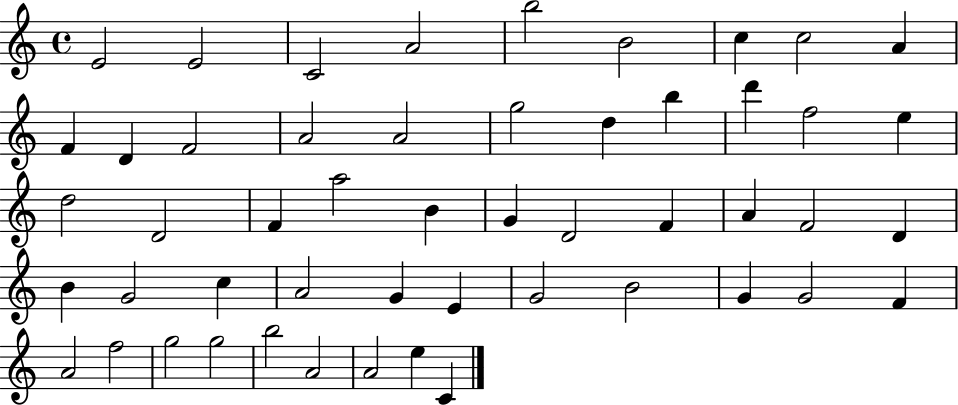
E4/h E4/h C4/h A4/h B5/h B4/h C5/q C5/h A4/q F4/q D4/q F4/h A4/h A4/h G5/h D5/q B5/q D6/q F5/h E5/q D5/h D4/h F4/q A5/h B4/q G4/q D4/h F4/q A4/q F4/h D4/q B4/q G4/h C5/q A4/h G4/q E4/q G4/h B4/h G4/q G4/h F4/q A4/h F5/h G5/h G5/h B5/h A4/h A4/h E5/q C4/q